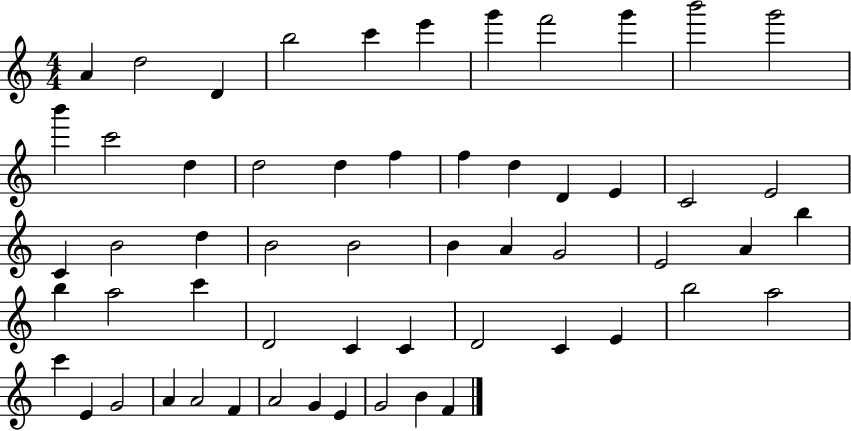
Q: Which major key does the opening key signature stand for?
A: C major